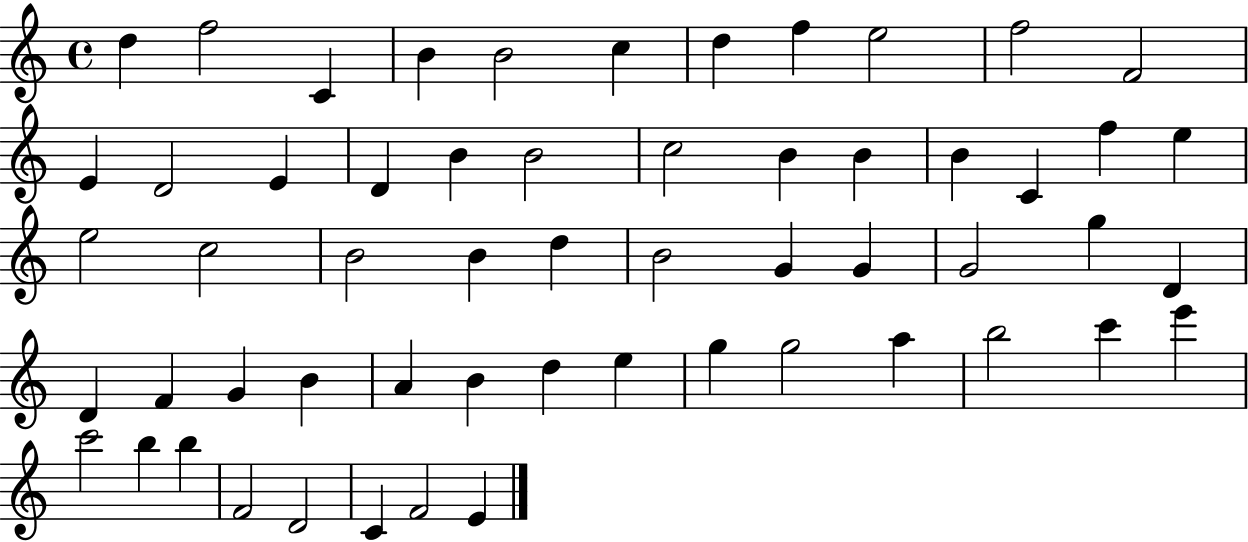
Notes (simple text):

D5/q F5/h C4/q B4/q B4/h C5/q D5/q F5/q E5/h F5/h F4/h E4/q D4/h E4/q D4/q B4/q B4/h C5/h B4/q B4/q B4/q C4/q F5/q E5/q E5/h C5/h B4/h B4/q D5/q B4/h G4/q G4/q G4/h G5/q D4/q D4/q F4/q G4/q B4/q A4/q B4/q D5/q E5/q G5/q G5/h A5/q B5/h C6/q E6/q C6/h B5/q B5/q F4/h D4/h C4/q F4/h E4/q